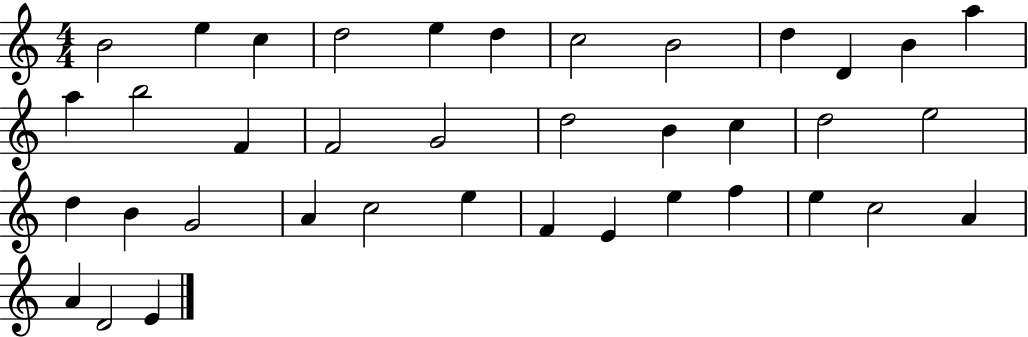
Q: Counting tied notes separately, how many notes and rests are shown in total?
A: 38